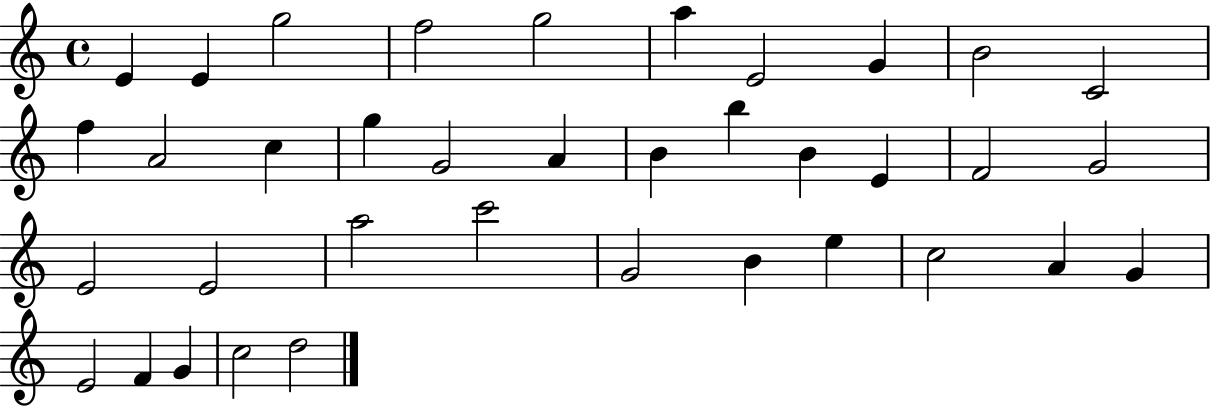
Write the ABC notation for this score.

X:1
T:
M:C
L:1/8
K:C
E2 E2 g4 | f4 g4 | a2 E4 G2 | B4 C4 |
f2 A4 c2 | g2 G4 A2 | B2 b2 B2 E2 | F4 G4 |
E4 E4 | a4 c'4 | G4 B2 e2 | c4 A2 G2 |
E4 F2 G2 | c4 d4 |]